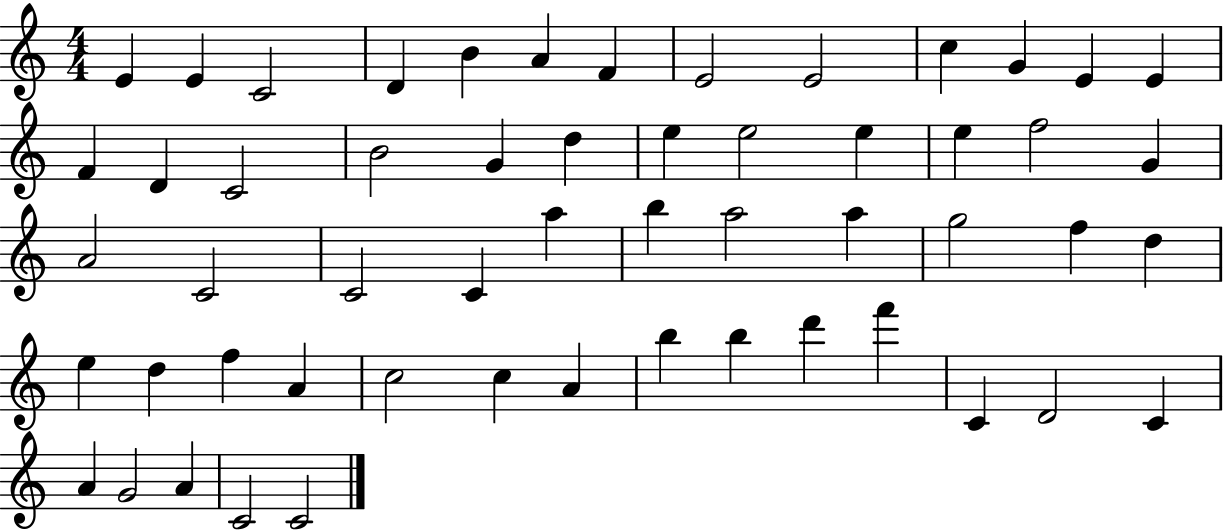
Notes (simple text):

E4/q E4/q C4/h D4/q B4/q A4/q F4/q E4/h E4/h C5/q G4/q E4/q E4/q F4/q D4/q C4/h B4/h G4/q D5/q E5/q E5/h E5/q E5/q F5/h G4/q A4/h C4/h C4/h C4/q A5/q B5/q A5/h A5/q G5/h F5/q D5/q E5/q D5/q F5/q A4/q C5/h C5/q A4/q B5/q B5/q D6/q F6/q C4/q D4/h C4/q A4/q G4/h A4/q C4/h C4/h